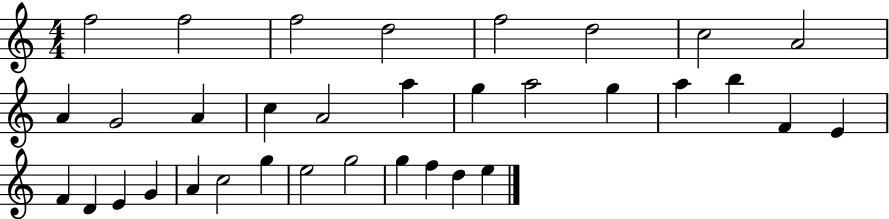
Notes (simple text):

F5/h F5/h F5/h D5/h F5/h D5/h C5/h A4/h A4/q G4/h A4/q C5/q A4/h A5/q G5/q A5/h G5/q A5/q B5/q F4/q E4/q F4/q D4/q E4/q G4/q A4/q C5/h G5/q E5/h G5/h G5/q F5/q D5/q E5/q